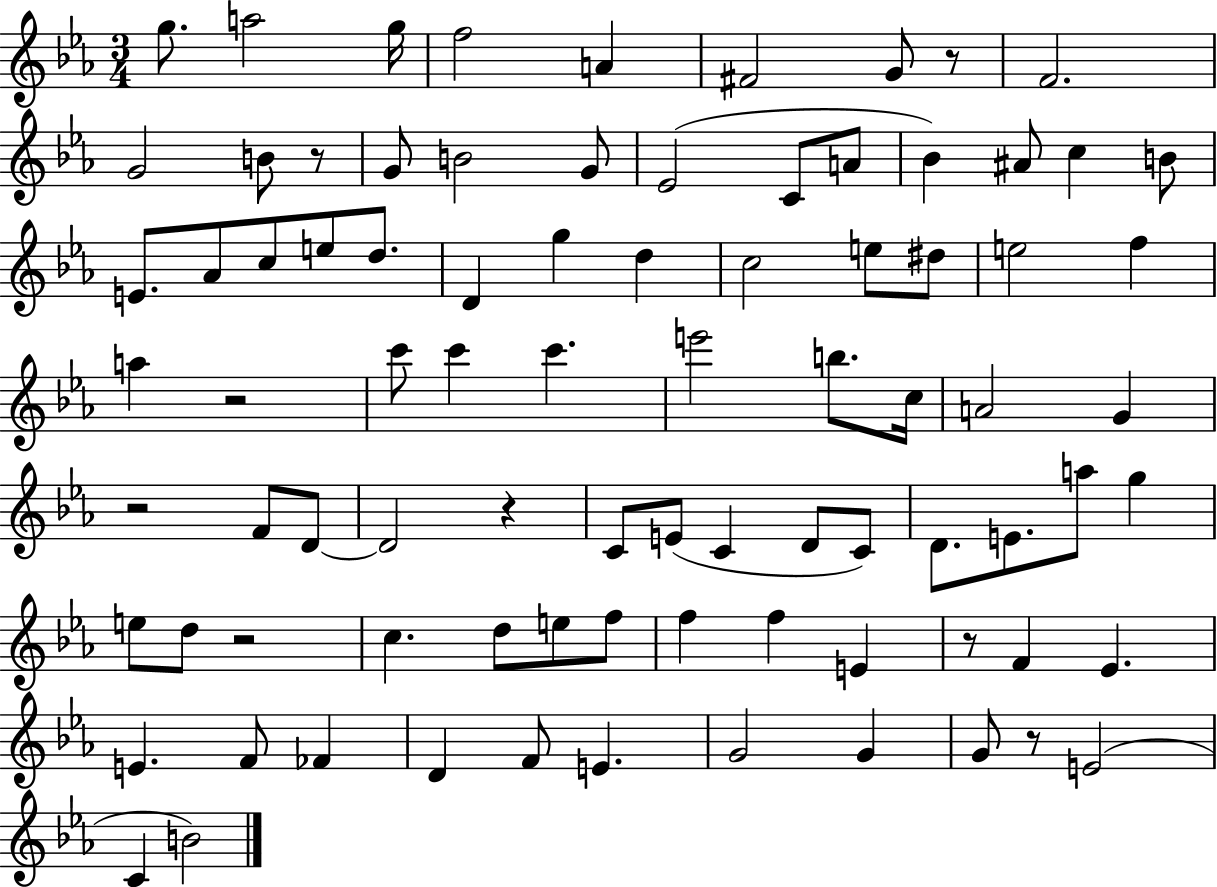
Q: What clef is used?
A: treble